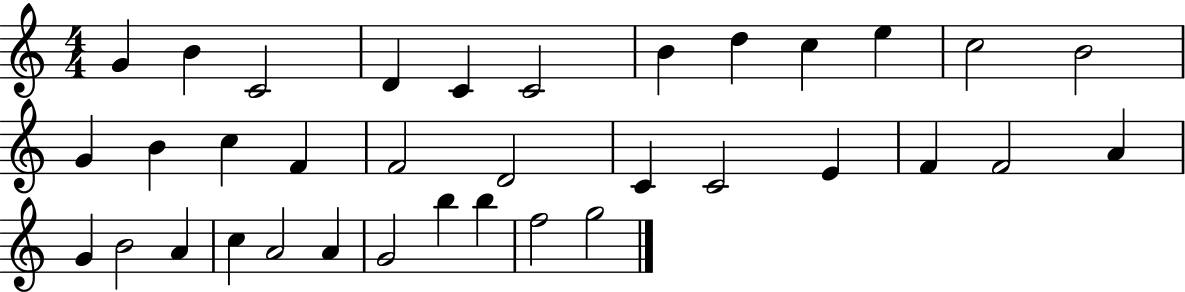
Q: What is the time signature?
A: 4/4